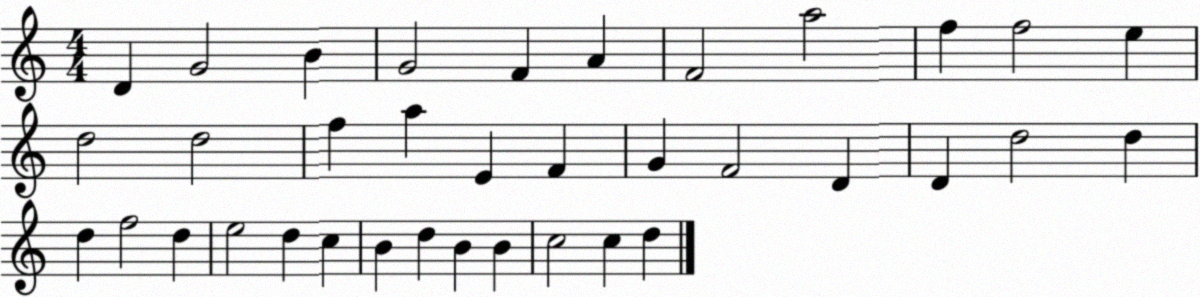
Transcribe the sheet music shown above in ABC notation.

X:1
T:
M:4/4
L:1/8
K:C
D2 G4 B2 | G4 F2 A2 | F4 a4 | f2 f4 e2 |
d4 d4 | f2 a2 E2 F2 | G2 F4 D2 | D2 d4 d2 |
d2 f4 d2 | e4 d2 c2 | B2 d2 B2 B2 | c4 c2 d2 |]